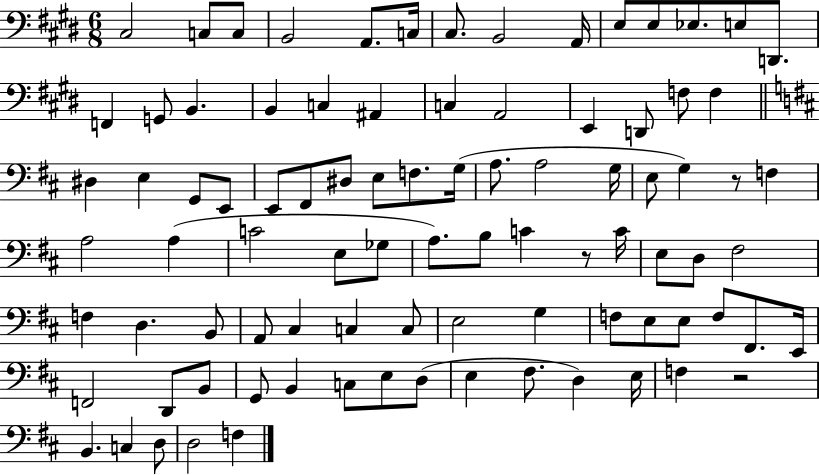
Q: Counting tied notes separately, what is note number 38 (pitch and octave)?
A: A3